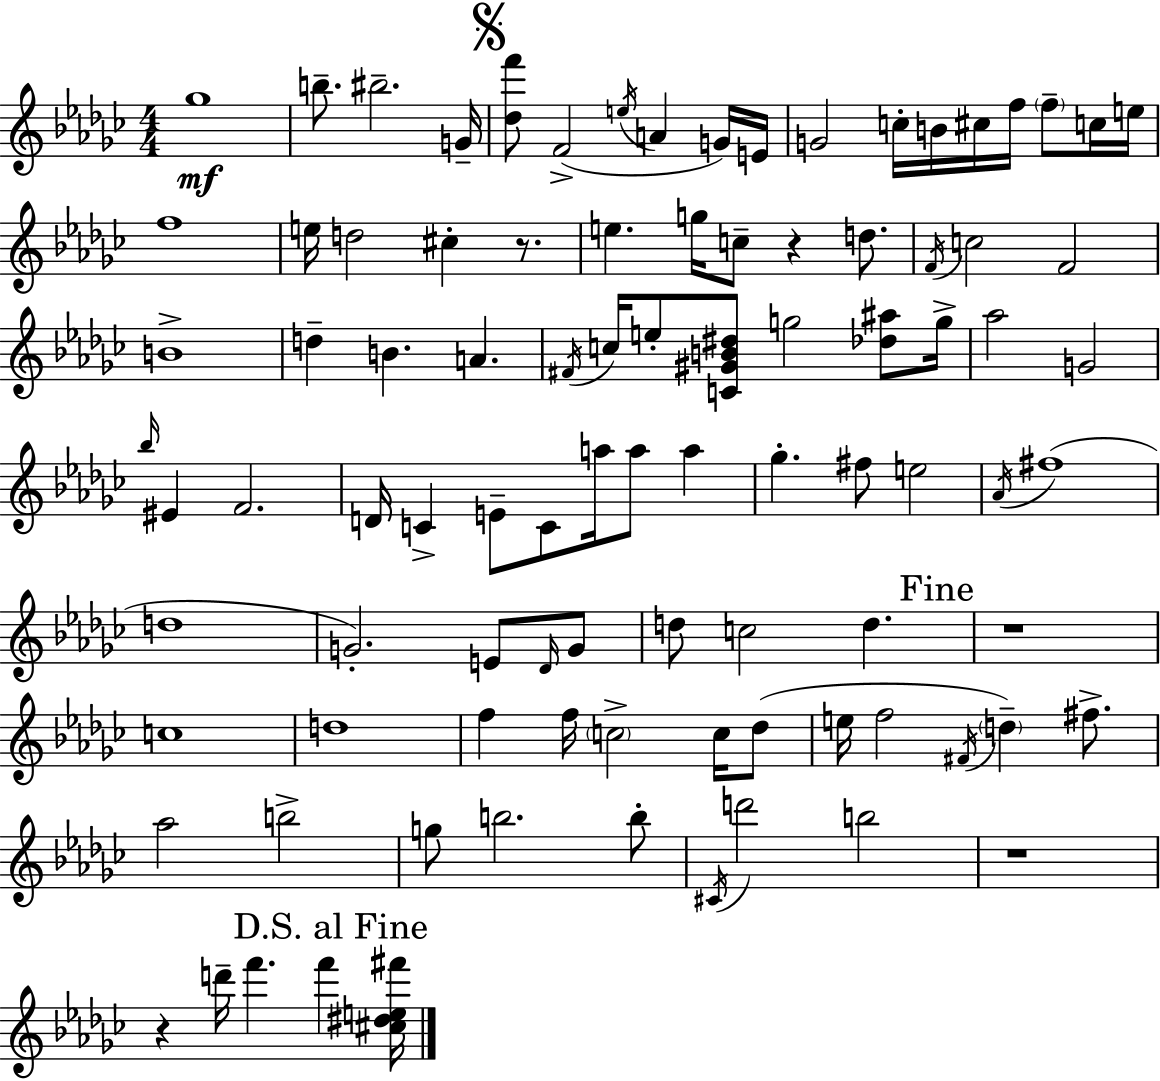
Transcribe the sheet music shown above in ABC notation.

X:1
T:
M:4/4
L:1/8
K:Ebm
!mf!g8 | !tenuto!=b3/2 !tenuto!^b6 !tenuto!=G/2 !segno!| [df'] (!accent!F4 {/=e/2} =A2 =G/2) =E/2 | =G4 .=c/2 =B/2 ^c/2 f/2 !tenuto!f =c/2 =e/2 |
f8 | =e/2 =d4 .^c2 z3/2 | =e3 =g/2 !tenuto!=c z2 =d3/2 | {/F/2} =c4 F4 |
!accent!=B8 | !tenuto!=d2 =B3 =A3 | {/^F/2} =c/2 .=e [=C^G=B^d] =g4 [_d^a] !accent!=g/2 | a4 =G4 |
{b/2} ^E2 F6 | =D/2 !accent!=C2 !tenuto!=E =C =a/2 =a =a2 | .g3 ^f =e4 | {/A/2} (^f8 |
=d8 | .=G6) =E {D/2} =G | =d =c4 =d3 "^Fine"| z8 |
=c8 | =d8 | f2 f/2 !accent!=c4 =c/2 (d | =e/2 f4 {/^F/2} !tenuto!=d2) !accent!^f3/2 |
a4 !accent!=b4 | =g =b6 .=b | {/^C/2} =d'4 =b4 | z8 |
z2 !tenuto!=d'/2 f'3 f'2 [^c^d=e^f']/2 "^D.S. al Fine"|]